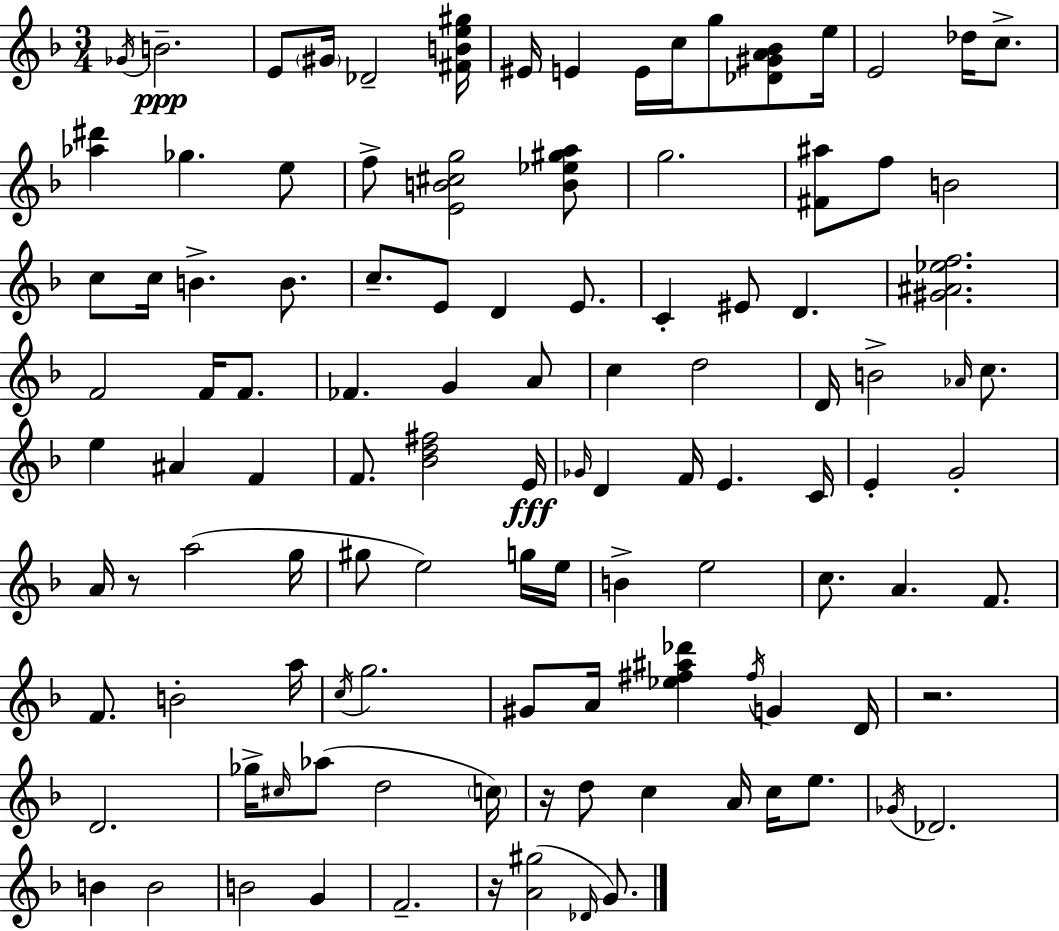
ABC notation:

X:1
T:
M:3/4
L:1/8
K:Dm
{/_G/2} !ppp!!tenuto!=B6 | E ^G/2 !tenuto!_D4 [^F=Be^g]/2 | ^E/2 =E2 =E/2 c/2 g [_D^GAB] =e/2 | E4 _d/2 !accent!c3/2 |
[_a^d']2 _g3 e | !accent!f [E=B^cg]4 [=B_e^ga] | g6 | [^F^a] =f =B4 |
c c/2 !accent!=B3 =B3/2 | !tenuto!c3/2 E D2 E3/2 | .C2 ^E D3 | [^G^A_ef]6 |
F4 F/2 F3/2 | _F3 G2 A | c2 d4 | D/2 !accent!=B4 {_A/2} c3/2 |
e2 ^A2 F2 | F3/2 [Bd^f]4 !fff!E/2 | {_G/2} D2 F/2 E3 C/2 | .E2 .G4 |
A/2 z (a4 g/2 | ^g e4) =g/2 e/2 | !accent!=B2 e4 | c3/2 A3 F3/2 |
F3/2 .=B4 a/2 | {/c/2} g6 | ^G A/2 [_e^f^a_d']2 {/^f/2} =G2 =D/2 | z6 |
D6 | !accent!_g/2 {^c/2} (_a d4 =c/2) | z/2 d c2 A/2 c/2 e3/2 | {/_G/2} _D6 |
=B2 =B4 | =B4 G2 | !tenuto!F6 | z/2 ([A^g]4 {_D/2} =G3/2) |]